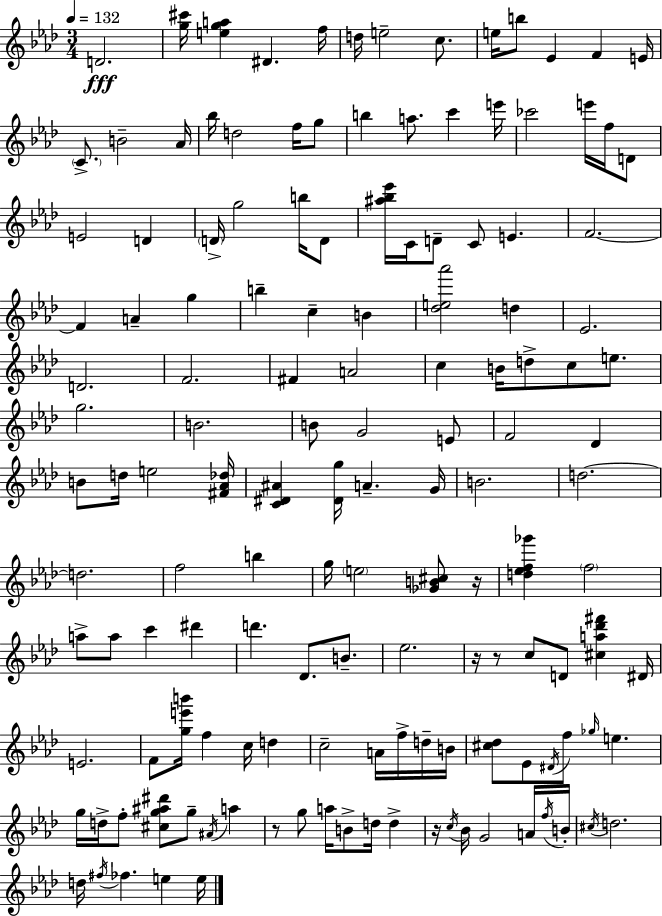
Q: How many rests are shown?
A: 5